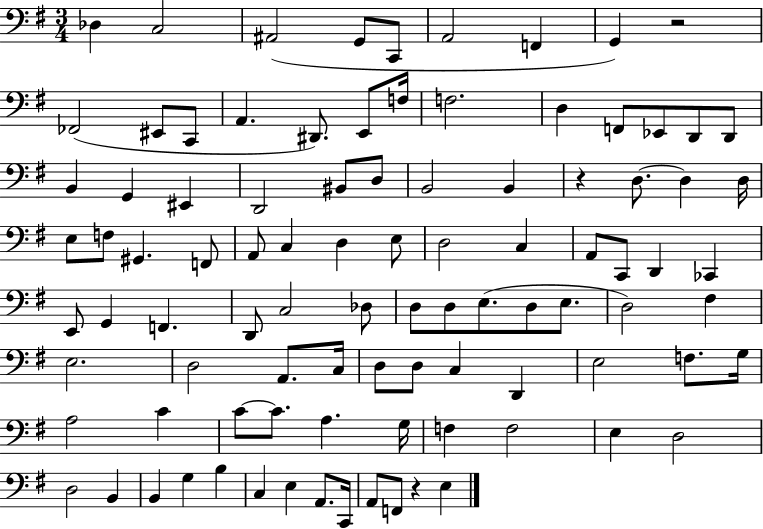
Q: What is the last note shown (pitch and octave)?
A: E3